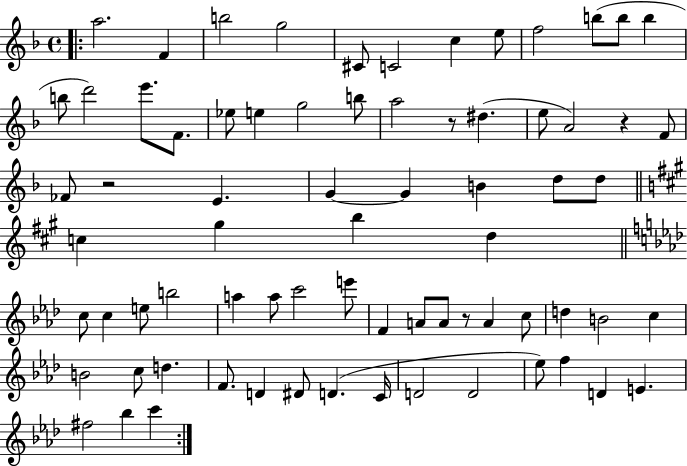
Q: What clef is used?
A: treble